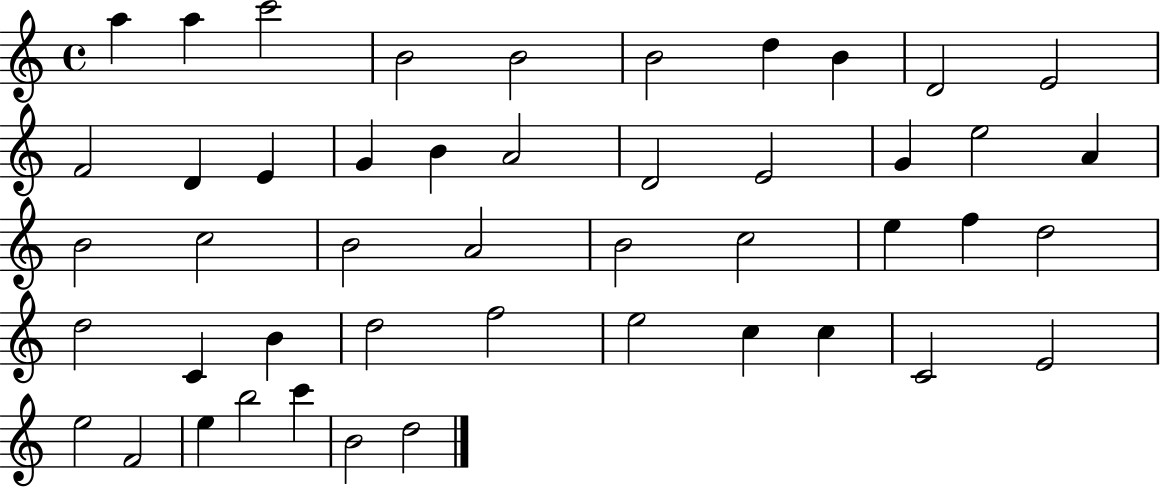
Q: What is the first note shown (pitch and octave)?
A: A5